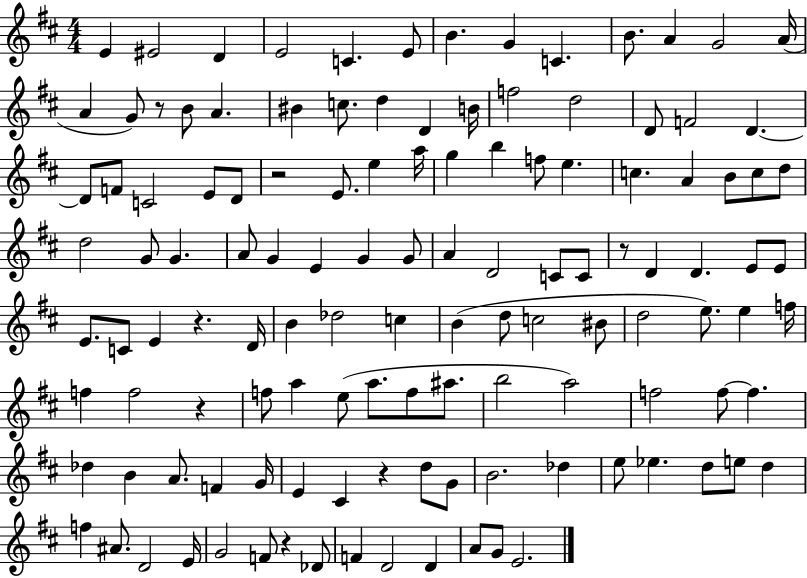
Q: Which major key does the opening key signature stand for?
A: D major